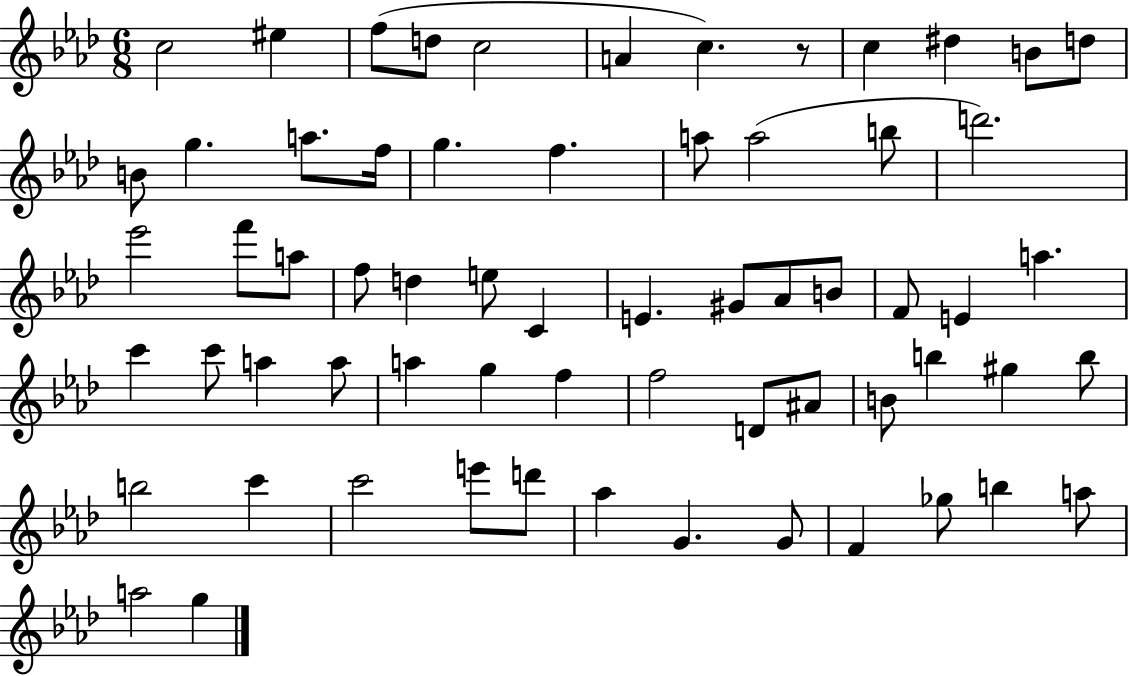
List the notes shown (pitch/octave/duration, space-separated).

C5/h E#5/q F5/e D5/e C5/h A4/q C5/q. R/e C5/q D#5/q B4/e D5/e B4/e G5/q. A5/e. F5/s G5/q. F5/q. A5/e A5/h B5/e D6/h. Eb6/h F6/e A5/e F5/e D5/q E5/e C4/q E4/q. G#4/e Ab4/e B4/e F4/e E4/q A5/q. C6/q C6/e A5/q A5/e A5/q G5/q F5/q F5/h D4/e A#4/e B4/e B5/q G#5/q B5/e B5/h C6/q C6/h E6/e D6/e Ab5/q G4/q. G4/e F4/q Gb5/e B5/q A5/e A5/h G5/q